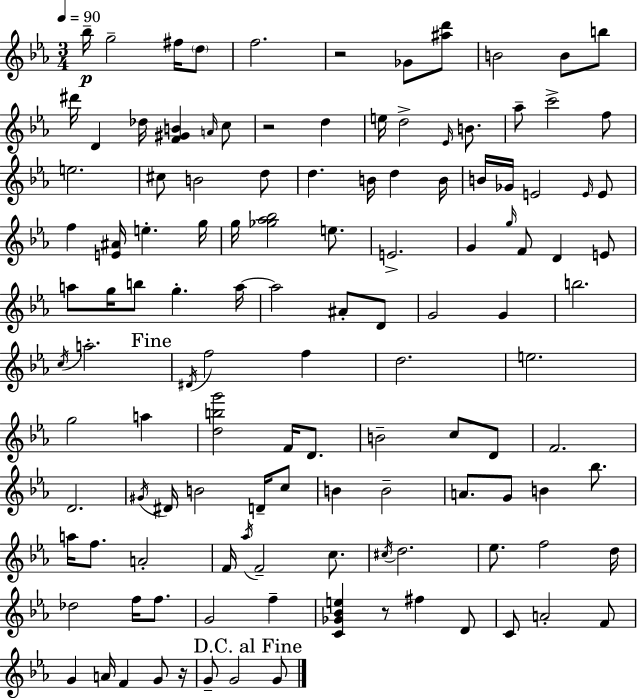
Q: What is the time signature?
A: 3/4